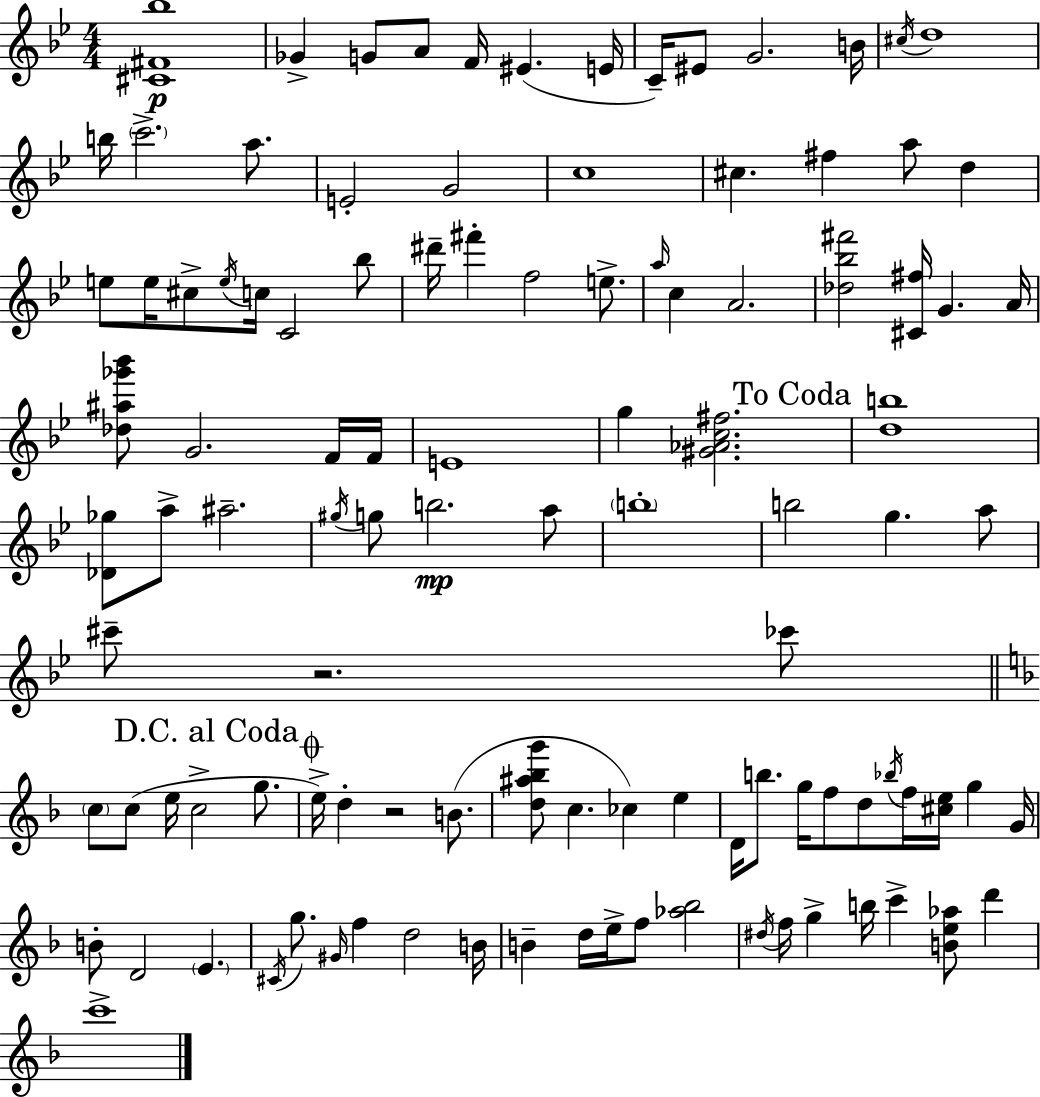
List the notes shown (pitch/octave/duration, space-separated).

[C#4,F#4,Bb5]/w Gb4/q G4/e A4/e F4/s E#4/q. E4/s C4/s E#4/e G4/h. B4/s {C#5/s} D5/w B5/s C6/h. A5/e. E4/h G4/h C5/w C#5/q. F#5/q A5/e D5/q E5/e E5/s C#5/e {E5/s} C5/s C4/h Bb5/e D#6/s F#6/q F5/h E5/e. {A5/s} C5/q A4/h. [Db5,Bb5,F#6]/h [C#4,F#5]/s G4/q. A4/s [Db5,A#5,Gb6,Bb6]/e G4/h. F4/s F4/s E4/w G5/q [G#4,Ab4,C5,F#5]/h. [D5,B5]/w [Db4,Gb5]/e A5/e A#5/h. {G#5/s} G5/e B5/h. A5/e B5/w B5/h G5/q. A5/e C#6/e R/h. Cb6/e C5/e C5/e E5/s C5/h G5/e. E5/s D5/q R/h B4/e. [D5,A#5,Bb5,G6]/e C5/q. Cb5/q E5/q D4/s B5/e. G5/s F5/e D5/e {Bb5/s} F5/s [C#5,E5]/s G5/q G4/s B4/e D4/h E4/q. {C#4/s} G5/e. {G#4/s} F5/q D5/h B4/s B4/q D5/s E5/s F5/e [Ab5,Bb5]/h {D#5/s} F5/s G5/q B5/s C6/q [B4,E5,Ab5]/e D6/q C6/w